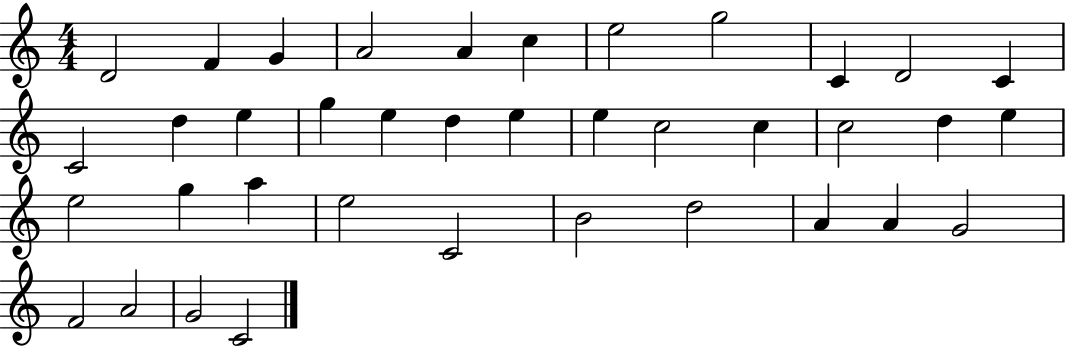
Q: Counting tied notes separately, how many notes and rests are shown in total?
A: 38